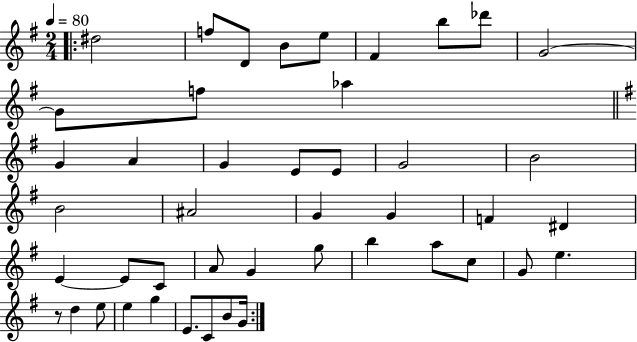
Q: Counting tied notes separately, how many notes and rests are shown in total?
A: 45